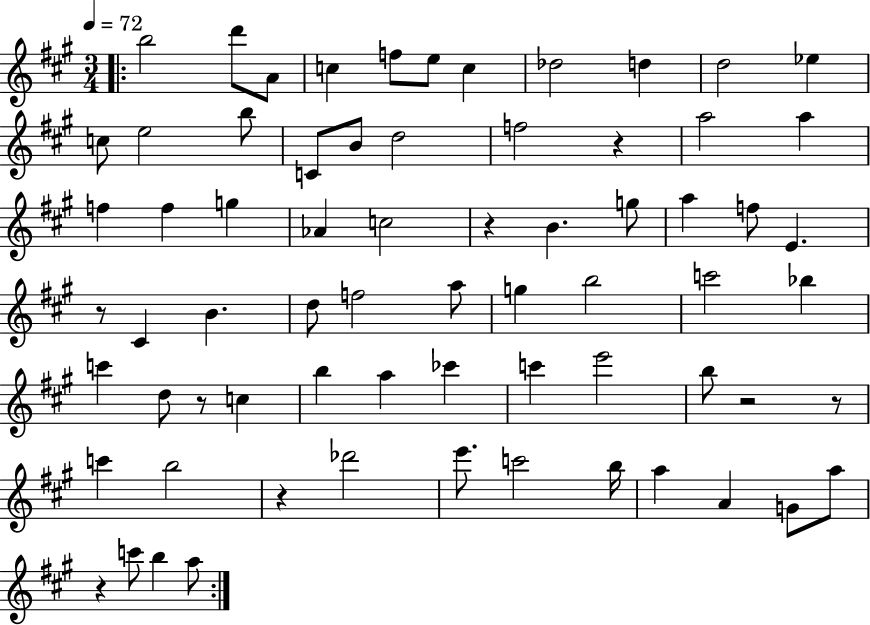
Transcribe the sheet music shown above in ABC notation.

X:1
T:
M:3/4
L:1/8
Q:1/4=72
K:A
|: b4 d' A | =c2 =f e =c2 | _d4 =d2 | d4 _e2 |
=c e4 b | =C B d4 | =f4 z2 | a4 a2 |
=f2 =f2 =g2 | _A2 =c4 | z2 B3 =g | a2 =f E3 |
z C2 B3 | d =f4 a | =g2 b4 | =c'4 _b2 |
=c'2 d z =c2 | b2 a2 _c'2 | =c'2 e'4 | b z4 z |
=c'2 b4 | z2 _d'4 | e'3/2 =c'4 b/2 | a2 A2 =G a |
z2 =c' b2 a :|